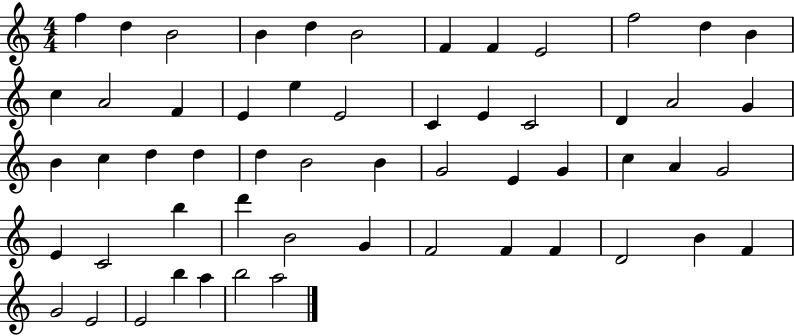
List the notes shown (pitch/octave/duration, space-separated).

F5/q D5/q B4/h B4/q D5/q B4/h F4/q F4/q E4/h F5/h D5/q B4/q C5/q A4/h F4/q E4/q E5/q E4/h C4/q E4/q C4/h D4/q A4/h G4/q B4/q C5/q D5/q D5/q D5/q B4/h B4/q G4/h E4/q G4/q C5/q A4/q G4/h E4/q C4/h B5/q D6/q B4/h G4/q F4/h F4/q F4/q D4/h B4/q F4/q G4/h E4/h E4/h B5/q A5/q B5/h A5/h